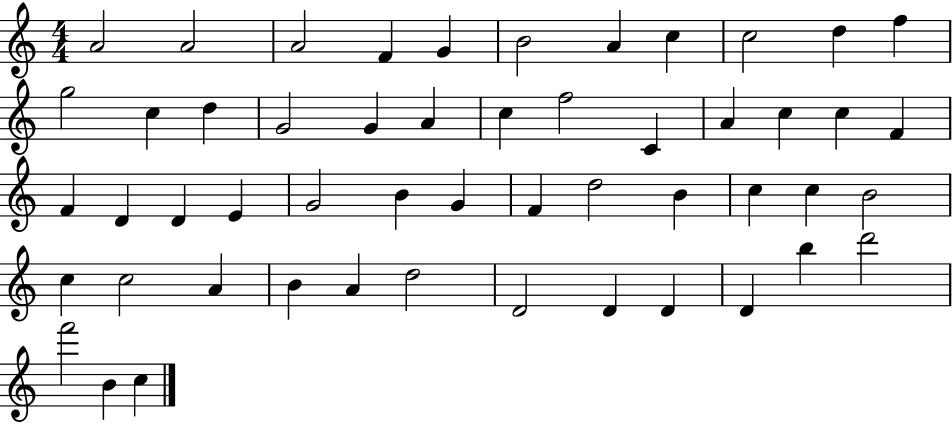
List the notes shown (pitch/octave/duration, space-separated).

A4/h A4/h A4/h F4/q G4/q B4/h A4/q C5/q C5/h D5/q F5/q G5/h C5/q D5/q G4/h G4/q A4/q C5/q F5/h C4/q A4/q C5/q C5/q F4/q F4/q D4/q D4/q E4/q G4/h B4/q G4/q F4/q D5/h B4/q C5/q C5/q B4/h C5/q C5/h A4/q B4/q A4/q D5/h D4/h D4/q D4/q D4/q B5/q D6/h F6/h B4/q C5/q